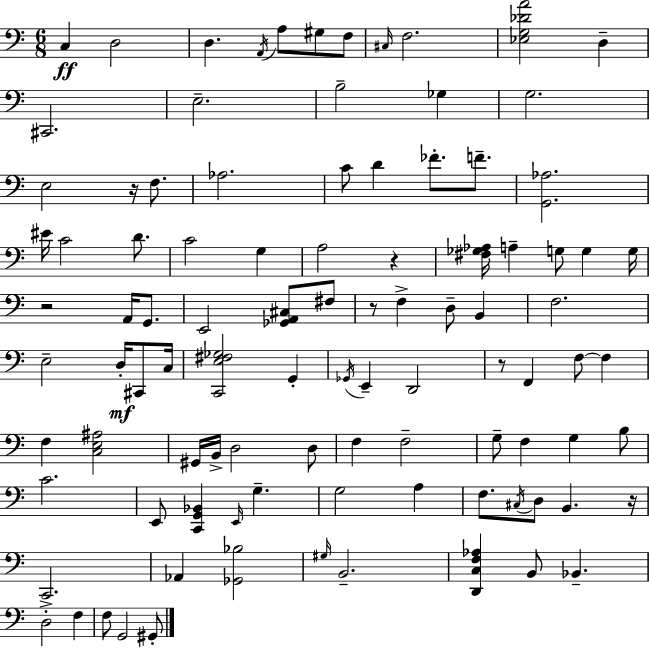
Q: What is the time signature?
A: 6/8